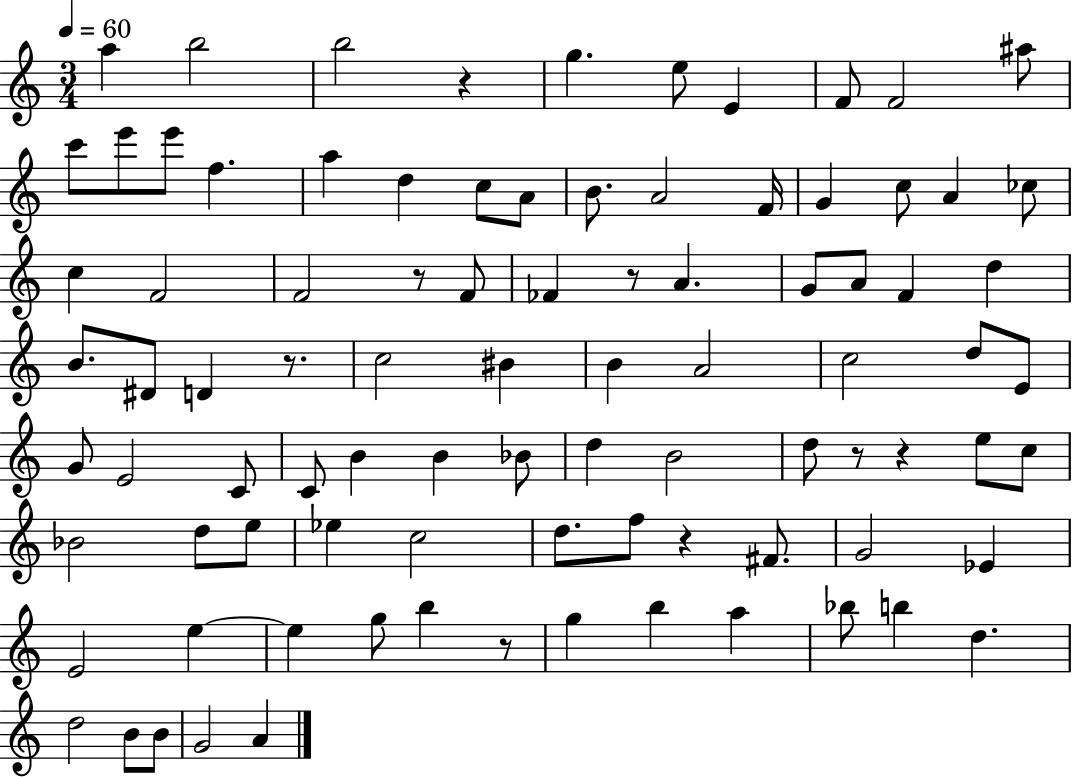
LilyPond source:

{
  \clef treble
  \numericTimeSignature
  \time 3/4
  \key c \major
  \tempo 4 = 60
  a''4 b''2 | b''2 r4 | g''4. e''8 e'4 | f'8 f'2 ais''8 | \break c'''8 e'''8 e'''8 f''4. | a''4 d''4 c''8 a'8 | b'8. a'2 f'16 | g'4 c''8 a'4 ces''8 | \break c''4 f'2 | f'2 r8 f'8 | fes'4 r8 a'4. | g'8 a'8 f'4 d''4 | \break b'8. dis'8 d'4 r8. | c''2 bis'4 | b'4 a'2 | c''2 d''8 e'8 | \break g'8 e'2 c'8 | c'8 b'4 b'4 bes'8 | d''4 b'2 | d''8 r8 r4 e''8 c''8 | \break bes'2 d''8 e''8 | ees''4 c''2 | d''8. f''8 r4 fis'8. | g'2 ees'4 | \break e'2 e''4~ | e''4 g''8 b''4 r8 | g''4 b''4 a''4 | bes''8 b''4 d''4. | \break d''2 b'8 b'8 | g'2 a'4 | \bar "|."
}